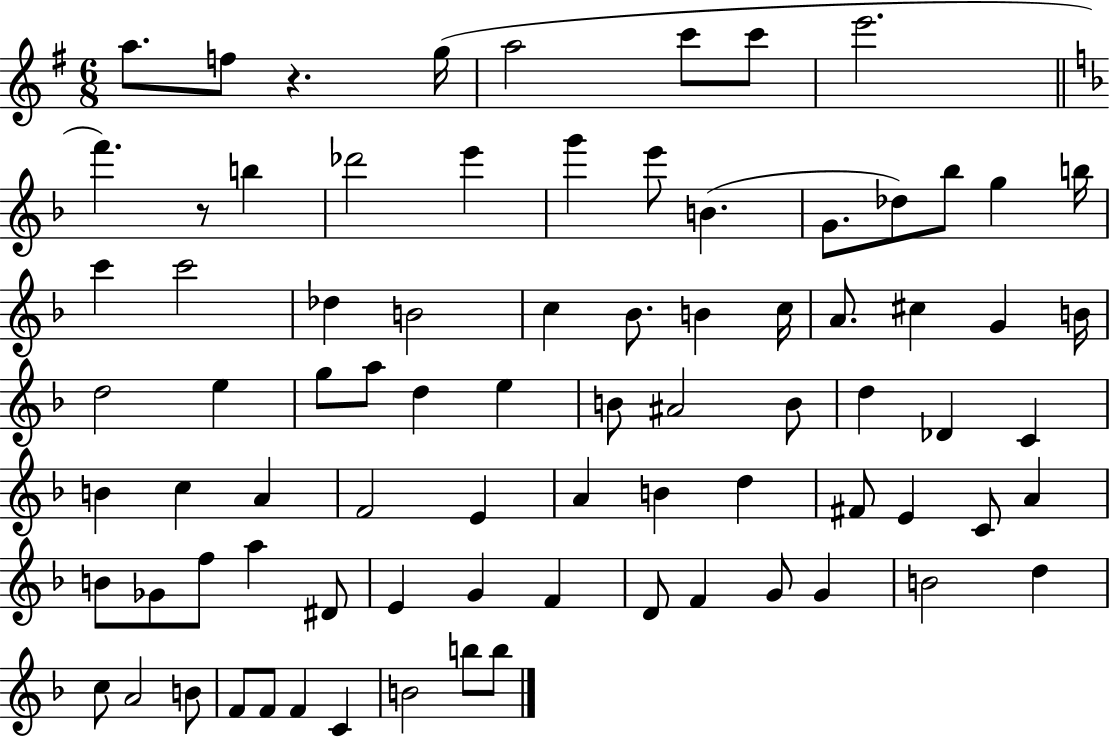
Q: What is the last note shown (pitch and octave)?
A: B5